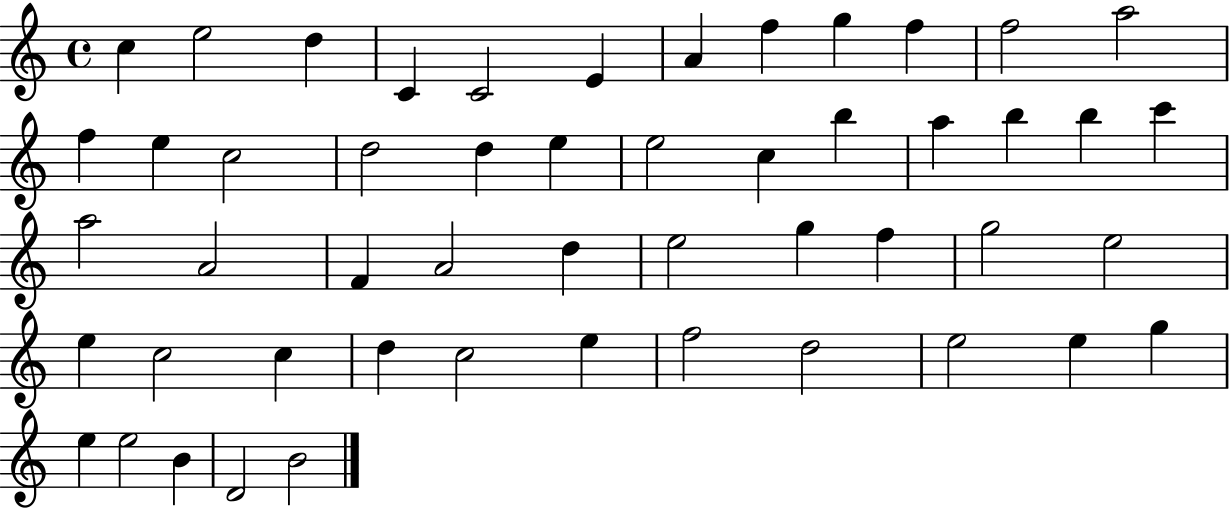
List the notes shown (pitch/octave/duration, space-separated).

C5/q E5/h D5/q C4/q C4/h E4/q A4/q F5/q G5/q F5/q F5/h A5/h F5/q E5/q C5/h D5/h D5/q E5/q E5/h C5/q B5/q A5/q B5/q B5/q C6/q A5/h A4/h F4/q A4/h D5/q E5/h G5/q F5/q G5/h E5/h E5/q C5/h C5/q D5/q C5/h E5/q F5/h D5/h E5/h E5/q G5/q E5/q E5/h B4/q D4/h B4/h